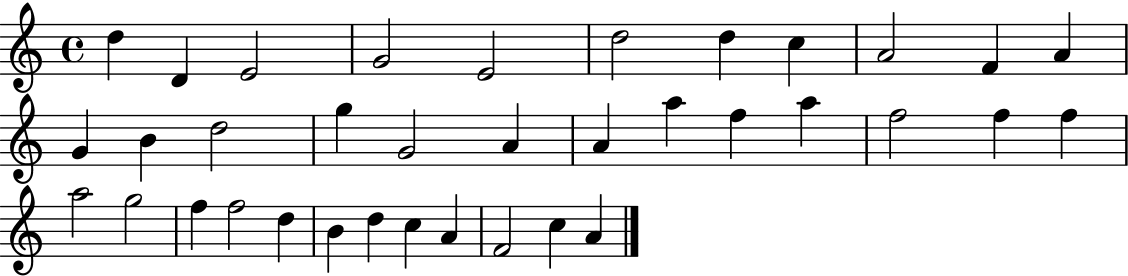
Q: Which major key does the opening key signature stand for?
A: C major